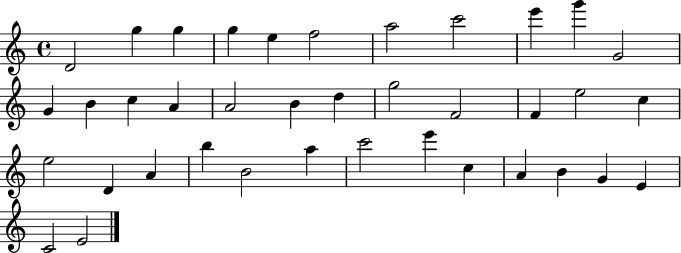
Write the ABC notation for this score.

X:1
T:
M:C
L:1/8
K:C
D4 g2 g2 | g2 e2 f4 | a4 c'4 | e'2 g'2 G4 |
G2 B2 c2 A2 | A4 B2 d2 | g4 F4 | F2 e4 c2 |
e4 D2 A2 | b2 B4 a2 | c'4 e'2 c2 | A2 B2 G2 E2 |
C4 E4 |]